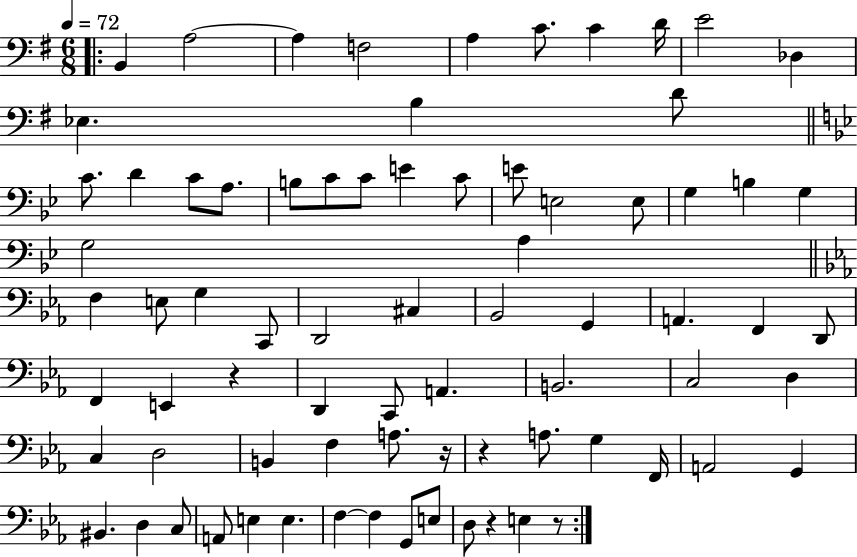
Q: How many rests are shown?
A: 5